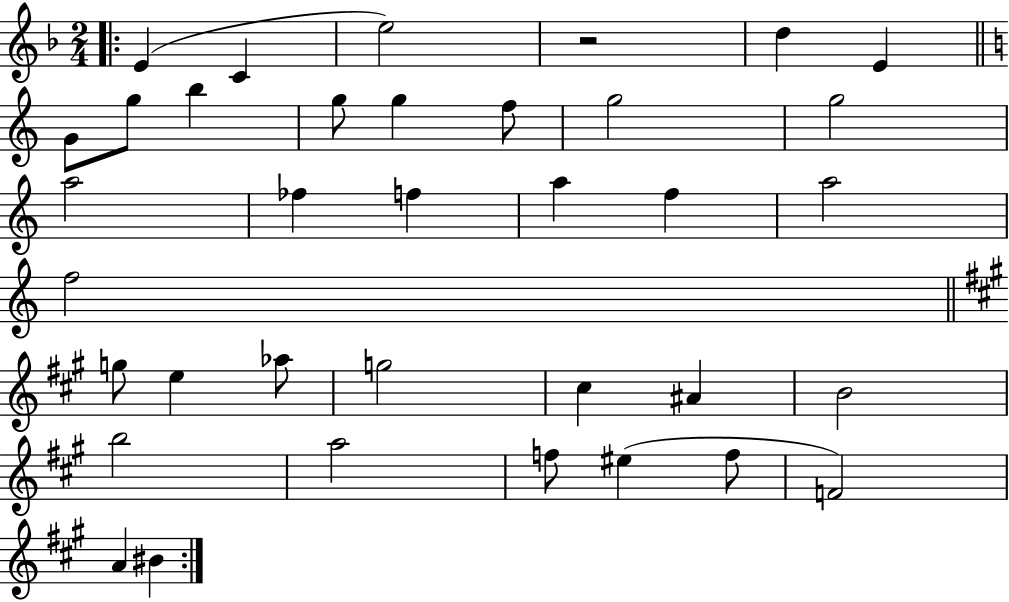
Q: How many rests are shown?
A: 1